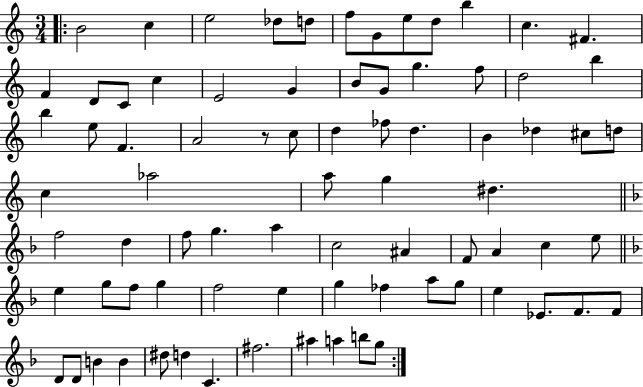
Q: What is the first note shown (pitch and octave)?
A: B4